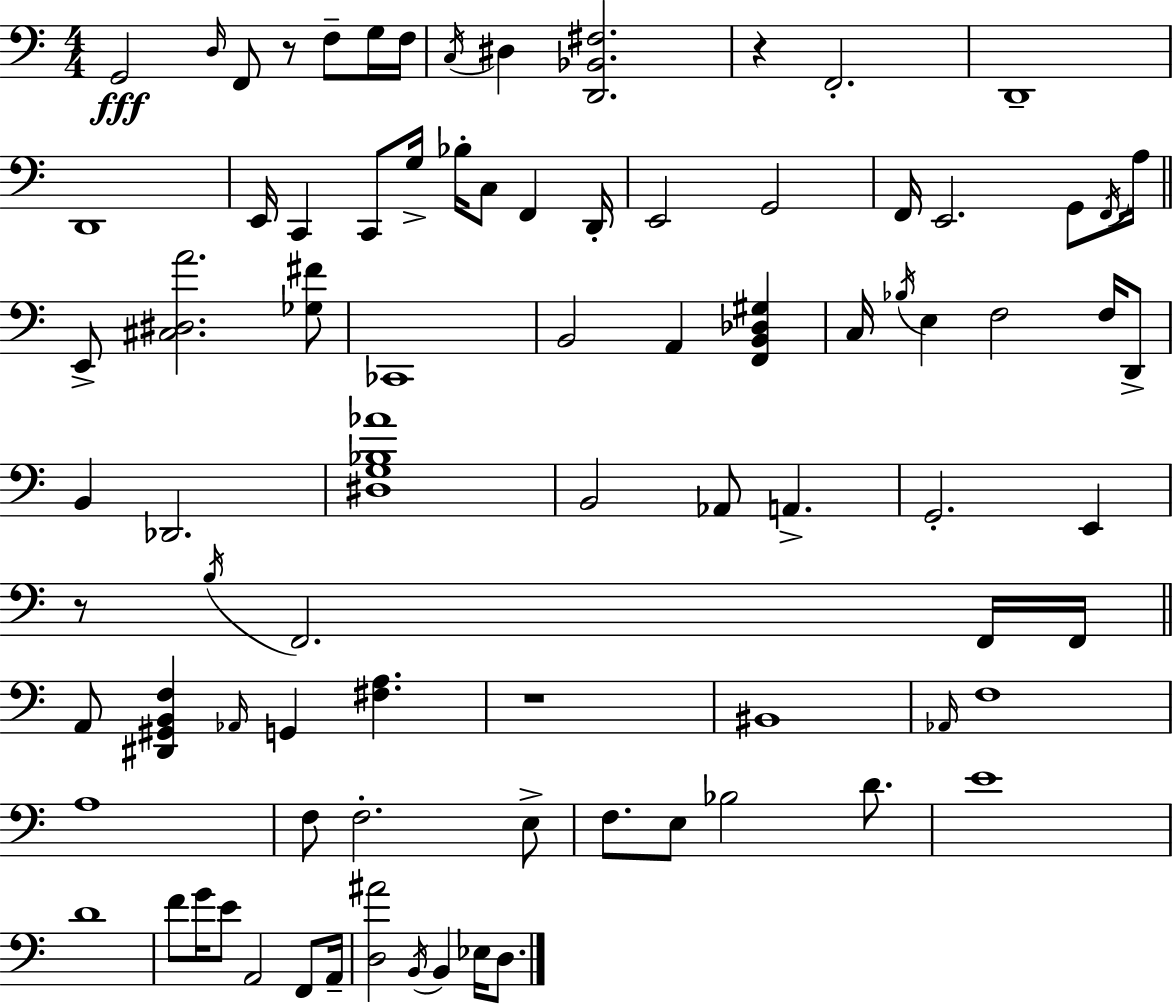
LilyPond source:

{
  \clef bass
  \numericTimeSignature
  \time 4/4
  \key a \minor
  g,2\fff \grace { d16 } f,8 r8 f8-- g16 f16 | \acciaccatura { c16 } dis4 <d, bes, fis>2. | r4 f,2.-. | d,1-- | \break d,1 | e,16 c,4 c,8 g16-> bes16-. c8 f,4 d,16-. | e,2 g,2 | f,16 e,2. g,8 \acciaccatura { f,16 } a16 | \break \bar "||" \break \key a \minor e,8-> <cis dis a'>2. <ges fis'>8 | ces,1 | b,2 a,4 <f, b, des gis>4 | c16 \acciaccatura { bes16 } e4 f2 f16 d,8-> | \break b,4 des,2. | <dis g bes aes'>1 | b,2 aes,8 a,4.-> | g,2.-. e,4 | \break r8 \acciaccatura { b16 } f,2. f,16 f,16 | \bar "||" \break \key c \major a,8 <dis, gis, b, f>4 \grace { aes,16 } g,4 <fis a>4. | r1 | bis,1 | \grace { aes,16 } f1 | \break a1 | f8 f2.-. e8-> | f8. e8 bes2 d'8. | e'1 | \break d'1 | f'8 g'16 e'8 a,2 f,8 a,16-- | <d ais'>2 \acciaccatura { b,16 } b,4 ees16 d8. | \bar "|."
}